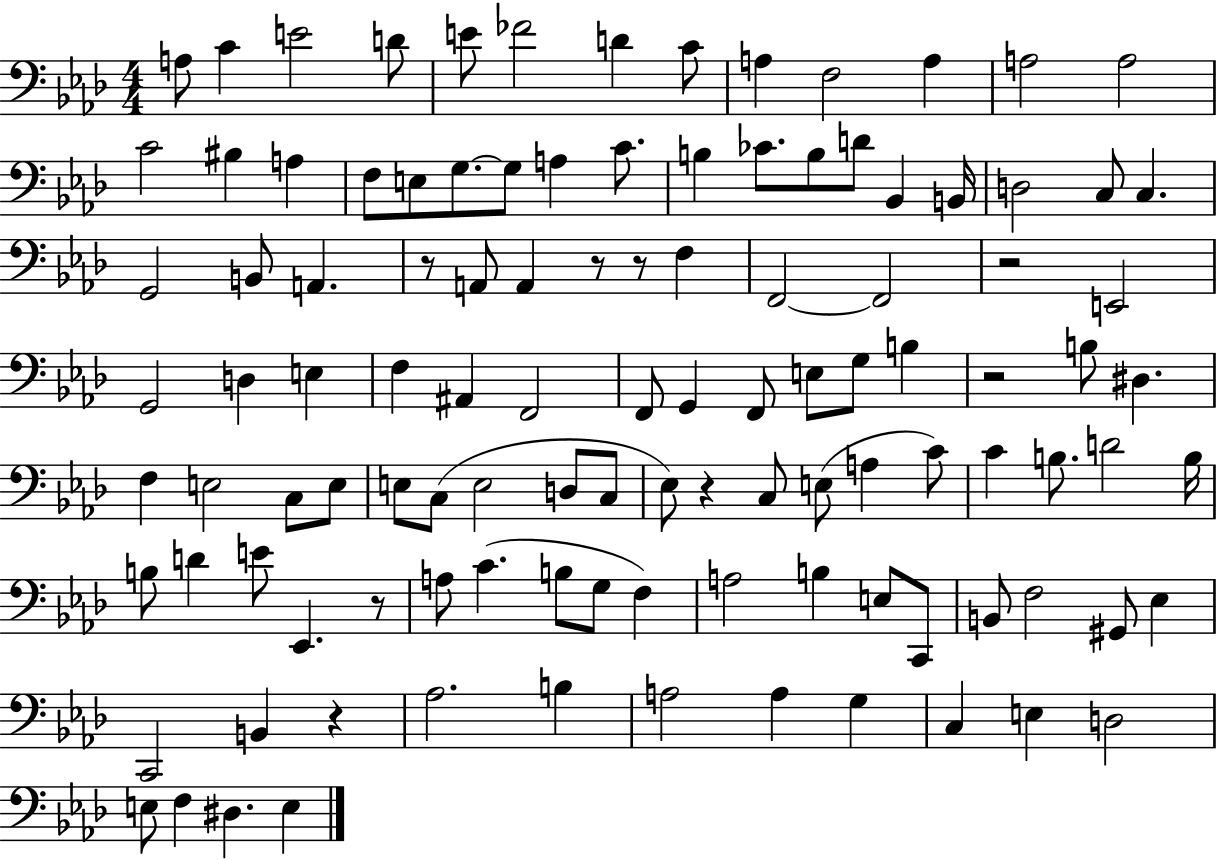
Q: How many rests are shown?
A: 8